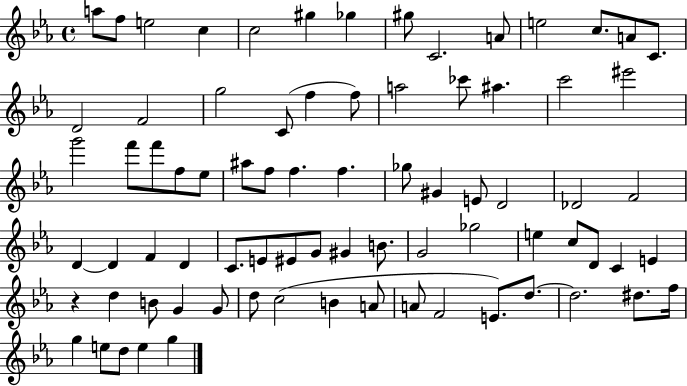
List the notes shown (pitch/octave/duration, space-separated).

A5/e F5/e E5/h C5/q C5/h G#5/q Gb5/q G#5/e C4/h. A4/e E5/h C5/e. A4/e C4/e. D4/h F4/h G5/h C4/e F5/q F5/e A5/h Cb6/e A#5/q. C6/h E#6/h G6/h F6/e F6/e F5/e Eb5/e A#5/e F5/e F5/q. F5/q. Gb5/e G#4/q E4/e D4/h Db4/h F4/h D4/q D4/q F4/q D4/q C4/e. E4/e E#4/e G4/e G#4/q B4/e. G4/h Gb5/h E5/q C5/e D4/e C4/q E4/q R/q D5/q B4/e G4/q G4/e D5/e C5/h B4/q A4/e A4/e F4/h E4/e. D5/e. D5/h. D#5/e. F5/s G5/q E5/e D5/e E5/q G5/q